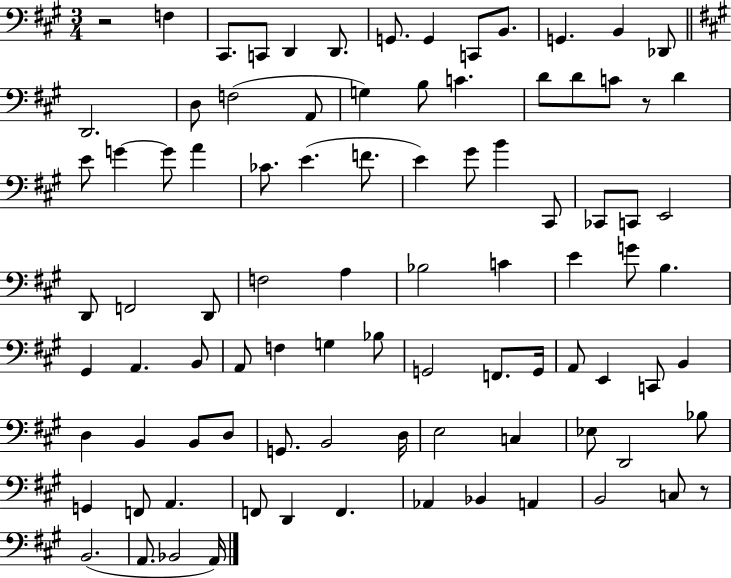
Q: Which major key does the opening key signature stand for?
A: A major